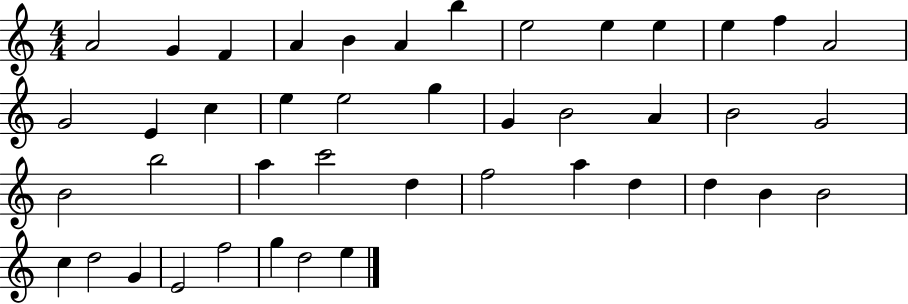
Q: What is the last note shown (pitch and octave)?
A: E5